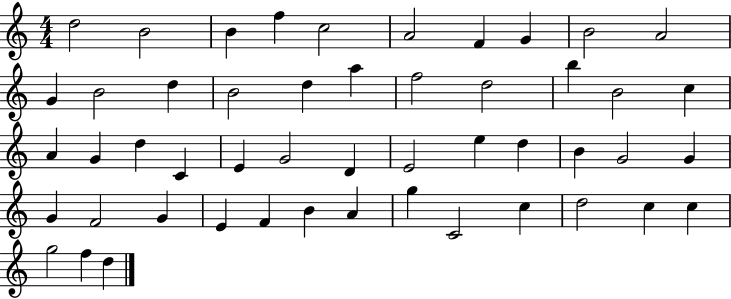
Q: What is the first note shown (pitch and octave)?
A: D5